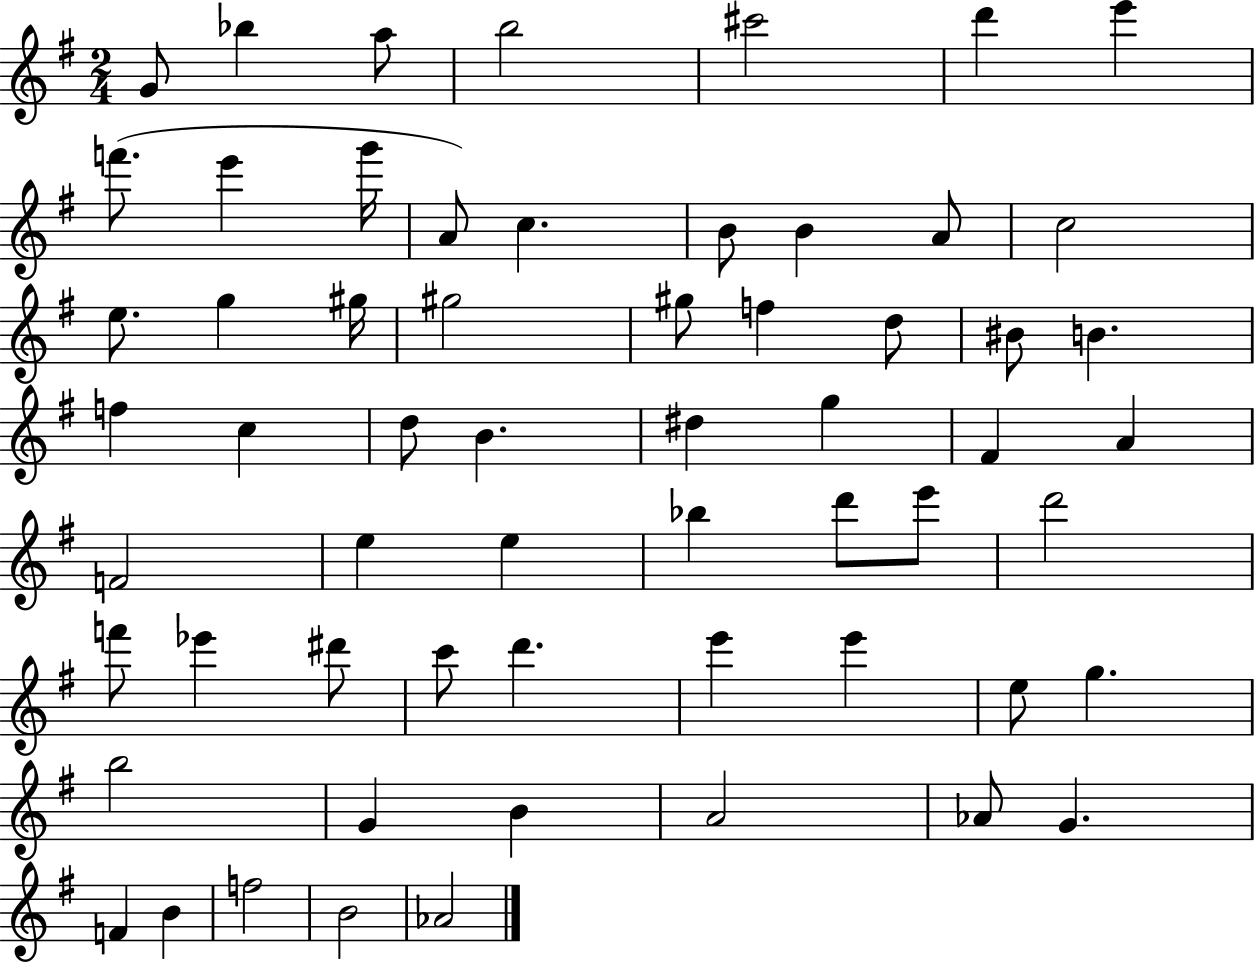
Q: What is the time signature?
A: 2/4